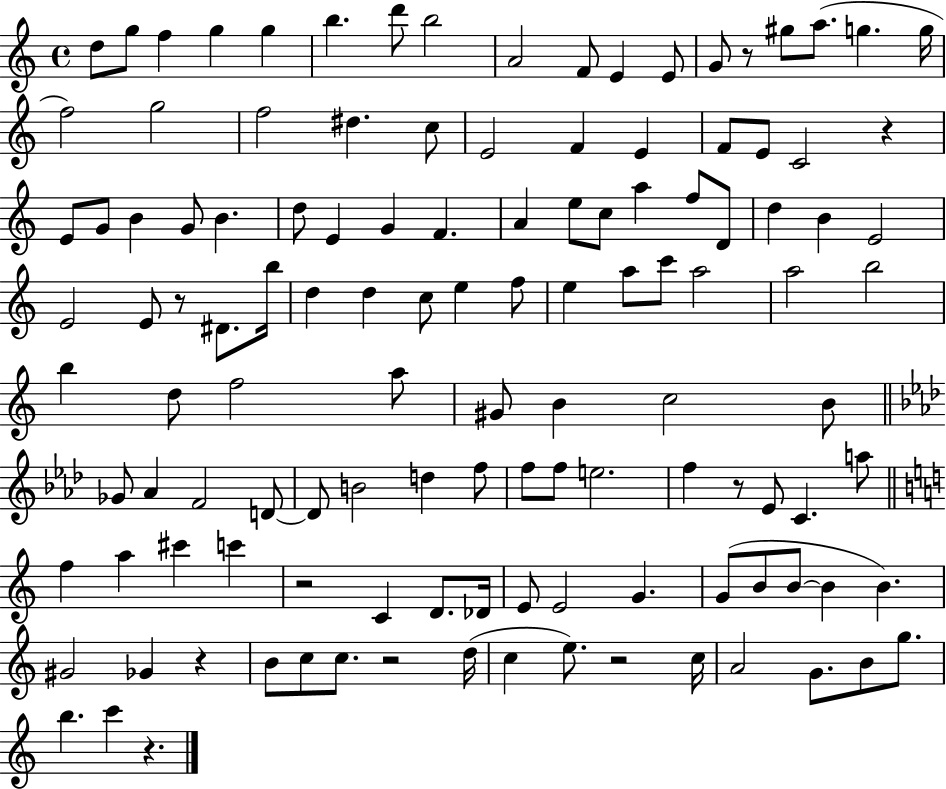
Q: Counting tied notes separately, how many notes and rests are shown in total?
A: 123